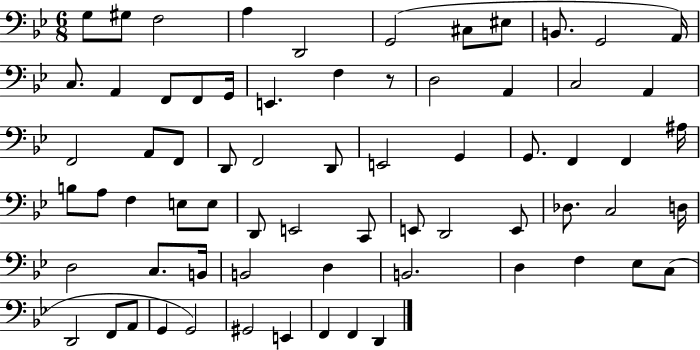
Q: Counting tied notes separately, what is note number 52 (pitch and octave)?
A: B2